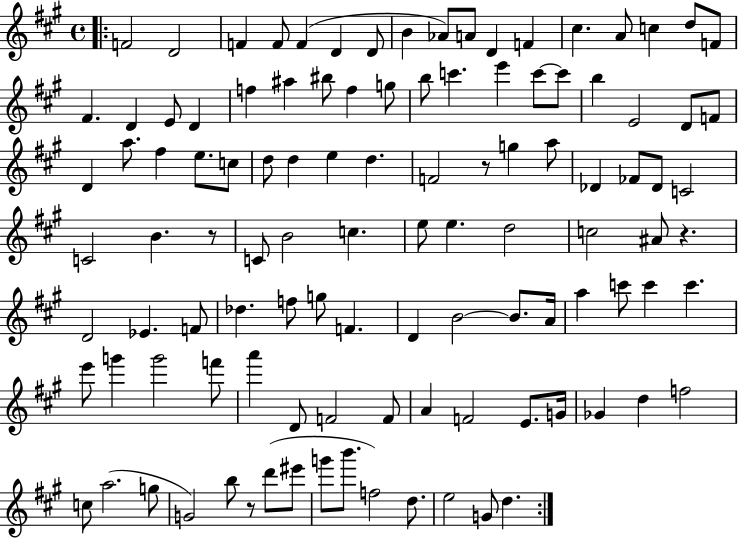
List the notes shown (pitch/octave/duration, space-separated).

F4/h D4/h F4/q F4/e F4/q D4/q D4/e B4/q Ab4/e A4/e D4/q F4/q C#5/q. A4/e C5/q D5/e F4/e F#4/q. D4/q E4/e D4/q F5/q A#5/q B#5/e F5/q G5/e B5/e C6/q. E6/q C6/e C6/e B5/q E4/h D4/e F4/e D4/q A5/e. F#5/q E5/e. C5/e D5/e D5/q E5/q D5/q. F4/h R/e G5/q A5/e Db4/q Fb4/e Db4/e C4/h C4/h B4/q. R/e C4/e B4/h C5/q. E5/e E5/q. D5/h C5/h A#4/e R/q. D4/h Eb4/q. F4/e Db5/q. F5/e G5/e F4/q. D4/q B4/h B4/e. A4/s A5/q C6/e C6/q C6/q. E6/e G6/q G6/h F6/e A6/q D4/e F4/h F4/e A4/q F4/h E4/e. G4/s Gb4/q D5/q F5/h C5/e A5/h. G5/e G4/h B5/e R/e D6/e E#6/e G6/e B6/e. F5/h D5/e. E5/h G4/e D5/q.